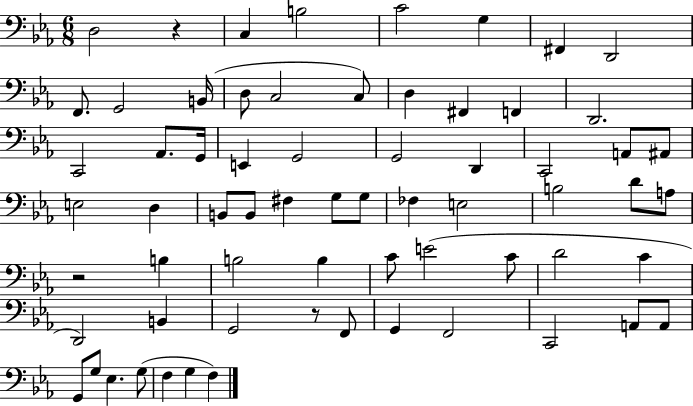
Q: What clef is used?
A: bass